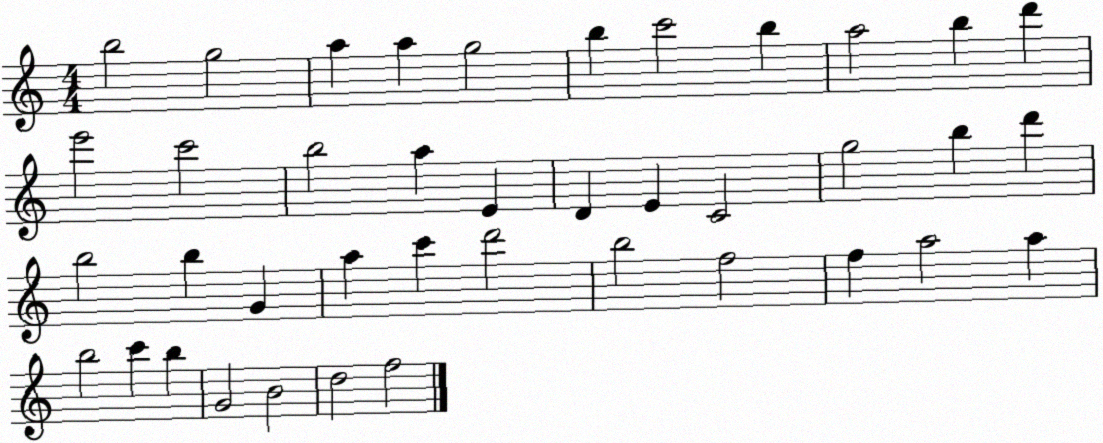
X:1
T:
M:4/4
L:1/8
K:C
b4 g4 | a2 a2 g4 | b2 c'4 b2 | a4 b2 d'2 |
e'4 c'4 | b4 a2 E2 | D2 E2 C4 | g4 b2 d'2 |
b4 b2 G2 | a2 c'2 d'4 | b4 f4 | f2 a4 a2 |
b4 c'2 b2 | G4 B4 | d4 f4 |]